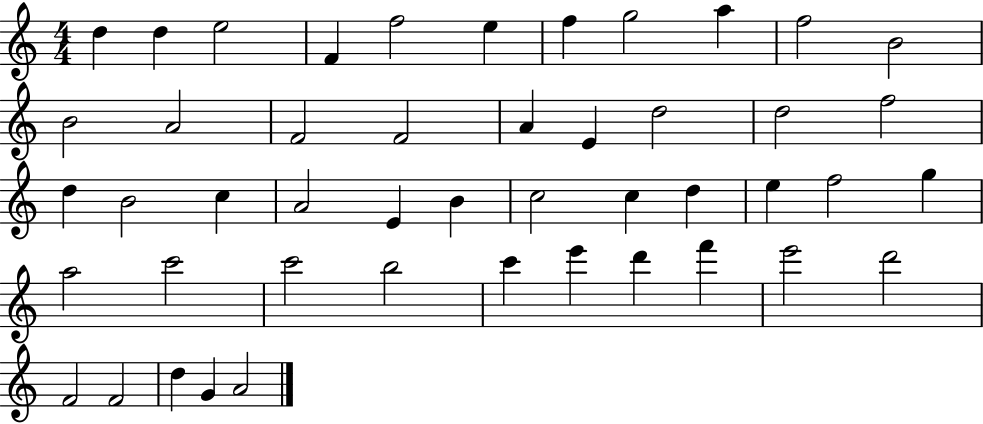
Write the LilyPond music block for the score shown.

{
  \clef treble
  \numericTimeSignature
  \time 4/4
  \key c \major
  d''4 d''4 e''2 | f'4 f''2 e''4 | f''4 g''2 a''4 | f''2 b'2 | \break b'2 a'2 | f'2 f'2 | a'4 e'4 d''2 | d''2 f''2 | \break d''4 b'2 c''4 | a'2 e'4 b'4 | c''2 c''4 d''4 | e''4 f''2 g''4 | \break a''2 c'''2 | c'''2 b''2 | c'''4 e'''4 d'''4 f'''4 | e'''2 d'''2 | \break f'2 f'2 | d''4 g'4 a'2 | \bar "|."
}